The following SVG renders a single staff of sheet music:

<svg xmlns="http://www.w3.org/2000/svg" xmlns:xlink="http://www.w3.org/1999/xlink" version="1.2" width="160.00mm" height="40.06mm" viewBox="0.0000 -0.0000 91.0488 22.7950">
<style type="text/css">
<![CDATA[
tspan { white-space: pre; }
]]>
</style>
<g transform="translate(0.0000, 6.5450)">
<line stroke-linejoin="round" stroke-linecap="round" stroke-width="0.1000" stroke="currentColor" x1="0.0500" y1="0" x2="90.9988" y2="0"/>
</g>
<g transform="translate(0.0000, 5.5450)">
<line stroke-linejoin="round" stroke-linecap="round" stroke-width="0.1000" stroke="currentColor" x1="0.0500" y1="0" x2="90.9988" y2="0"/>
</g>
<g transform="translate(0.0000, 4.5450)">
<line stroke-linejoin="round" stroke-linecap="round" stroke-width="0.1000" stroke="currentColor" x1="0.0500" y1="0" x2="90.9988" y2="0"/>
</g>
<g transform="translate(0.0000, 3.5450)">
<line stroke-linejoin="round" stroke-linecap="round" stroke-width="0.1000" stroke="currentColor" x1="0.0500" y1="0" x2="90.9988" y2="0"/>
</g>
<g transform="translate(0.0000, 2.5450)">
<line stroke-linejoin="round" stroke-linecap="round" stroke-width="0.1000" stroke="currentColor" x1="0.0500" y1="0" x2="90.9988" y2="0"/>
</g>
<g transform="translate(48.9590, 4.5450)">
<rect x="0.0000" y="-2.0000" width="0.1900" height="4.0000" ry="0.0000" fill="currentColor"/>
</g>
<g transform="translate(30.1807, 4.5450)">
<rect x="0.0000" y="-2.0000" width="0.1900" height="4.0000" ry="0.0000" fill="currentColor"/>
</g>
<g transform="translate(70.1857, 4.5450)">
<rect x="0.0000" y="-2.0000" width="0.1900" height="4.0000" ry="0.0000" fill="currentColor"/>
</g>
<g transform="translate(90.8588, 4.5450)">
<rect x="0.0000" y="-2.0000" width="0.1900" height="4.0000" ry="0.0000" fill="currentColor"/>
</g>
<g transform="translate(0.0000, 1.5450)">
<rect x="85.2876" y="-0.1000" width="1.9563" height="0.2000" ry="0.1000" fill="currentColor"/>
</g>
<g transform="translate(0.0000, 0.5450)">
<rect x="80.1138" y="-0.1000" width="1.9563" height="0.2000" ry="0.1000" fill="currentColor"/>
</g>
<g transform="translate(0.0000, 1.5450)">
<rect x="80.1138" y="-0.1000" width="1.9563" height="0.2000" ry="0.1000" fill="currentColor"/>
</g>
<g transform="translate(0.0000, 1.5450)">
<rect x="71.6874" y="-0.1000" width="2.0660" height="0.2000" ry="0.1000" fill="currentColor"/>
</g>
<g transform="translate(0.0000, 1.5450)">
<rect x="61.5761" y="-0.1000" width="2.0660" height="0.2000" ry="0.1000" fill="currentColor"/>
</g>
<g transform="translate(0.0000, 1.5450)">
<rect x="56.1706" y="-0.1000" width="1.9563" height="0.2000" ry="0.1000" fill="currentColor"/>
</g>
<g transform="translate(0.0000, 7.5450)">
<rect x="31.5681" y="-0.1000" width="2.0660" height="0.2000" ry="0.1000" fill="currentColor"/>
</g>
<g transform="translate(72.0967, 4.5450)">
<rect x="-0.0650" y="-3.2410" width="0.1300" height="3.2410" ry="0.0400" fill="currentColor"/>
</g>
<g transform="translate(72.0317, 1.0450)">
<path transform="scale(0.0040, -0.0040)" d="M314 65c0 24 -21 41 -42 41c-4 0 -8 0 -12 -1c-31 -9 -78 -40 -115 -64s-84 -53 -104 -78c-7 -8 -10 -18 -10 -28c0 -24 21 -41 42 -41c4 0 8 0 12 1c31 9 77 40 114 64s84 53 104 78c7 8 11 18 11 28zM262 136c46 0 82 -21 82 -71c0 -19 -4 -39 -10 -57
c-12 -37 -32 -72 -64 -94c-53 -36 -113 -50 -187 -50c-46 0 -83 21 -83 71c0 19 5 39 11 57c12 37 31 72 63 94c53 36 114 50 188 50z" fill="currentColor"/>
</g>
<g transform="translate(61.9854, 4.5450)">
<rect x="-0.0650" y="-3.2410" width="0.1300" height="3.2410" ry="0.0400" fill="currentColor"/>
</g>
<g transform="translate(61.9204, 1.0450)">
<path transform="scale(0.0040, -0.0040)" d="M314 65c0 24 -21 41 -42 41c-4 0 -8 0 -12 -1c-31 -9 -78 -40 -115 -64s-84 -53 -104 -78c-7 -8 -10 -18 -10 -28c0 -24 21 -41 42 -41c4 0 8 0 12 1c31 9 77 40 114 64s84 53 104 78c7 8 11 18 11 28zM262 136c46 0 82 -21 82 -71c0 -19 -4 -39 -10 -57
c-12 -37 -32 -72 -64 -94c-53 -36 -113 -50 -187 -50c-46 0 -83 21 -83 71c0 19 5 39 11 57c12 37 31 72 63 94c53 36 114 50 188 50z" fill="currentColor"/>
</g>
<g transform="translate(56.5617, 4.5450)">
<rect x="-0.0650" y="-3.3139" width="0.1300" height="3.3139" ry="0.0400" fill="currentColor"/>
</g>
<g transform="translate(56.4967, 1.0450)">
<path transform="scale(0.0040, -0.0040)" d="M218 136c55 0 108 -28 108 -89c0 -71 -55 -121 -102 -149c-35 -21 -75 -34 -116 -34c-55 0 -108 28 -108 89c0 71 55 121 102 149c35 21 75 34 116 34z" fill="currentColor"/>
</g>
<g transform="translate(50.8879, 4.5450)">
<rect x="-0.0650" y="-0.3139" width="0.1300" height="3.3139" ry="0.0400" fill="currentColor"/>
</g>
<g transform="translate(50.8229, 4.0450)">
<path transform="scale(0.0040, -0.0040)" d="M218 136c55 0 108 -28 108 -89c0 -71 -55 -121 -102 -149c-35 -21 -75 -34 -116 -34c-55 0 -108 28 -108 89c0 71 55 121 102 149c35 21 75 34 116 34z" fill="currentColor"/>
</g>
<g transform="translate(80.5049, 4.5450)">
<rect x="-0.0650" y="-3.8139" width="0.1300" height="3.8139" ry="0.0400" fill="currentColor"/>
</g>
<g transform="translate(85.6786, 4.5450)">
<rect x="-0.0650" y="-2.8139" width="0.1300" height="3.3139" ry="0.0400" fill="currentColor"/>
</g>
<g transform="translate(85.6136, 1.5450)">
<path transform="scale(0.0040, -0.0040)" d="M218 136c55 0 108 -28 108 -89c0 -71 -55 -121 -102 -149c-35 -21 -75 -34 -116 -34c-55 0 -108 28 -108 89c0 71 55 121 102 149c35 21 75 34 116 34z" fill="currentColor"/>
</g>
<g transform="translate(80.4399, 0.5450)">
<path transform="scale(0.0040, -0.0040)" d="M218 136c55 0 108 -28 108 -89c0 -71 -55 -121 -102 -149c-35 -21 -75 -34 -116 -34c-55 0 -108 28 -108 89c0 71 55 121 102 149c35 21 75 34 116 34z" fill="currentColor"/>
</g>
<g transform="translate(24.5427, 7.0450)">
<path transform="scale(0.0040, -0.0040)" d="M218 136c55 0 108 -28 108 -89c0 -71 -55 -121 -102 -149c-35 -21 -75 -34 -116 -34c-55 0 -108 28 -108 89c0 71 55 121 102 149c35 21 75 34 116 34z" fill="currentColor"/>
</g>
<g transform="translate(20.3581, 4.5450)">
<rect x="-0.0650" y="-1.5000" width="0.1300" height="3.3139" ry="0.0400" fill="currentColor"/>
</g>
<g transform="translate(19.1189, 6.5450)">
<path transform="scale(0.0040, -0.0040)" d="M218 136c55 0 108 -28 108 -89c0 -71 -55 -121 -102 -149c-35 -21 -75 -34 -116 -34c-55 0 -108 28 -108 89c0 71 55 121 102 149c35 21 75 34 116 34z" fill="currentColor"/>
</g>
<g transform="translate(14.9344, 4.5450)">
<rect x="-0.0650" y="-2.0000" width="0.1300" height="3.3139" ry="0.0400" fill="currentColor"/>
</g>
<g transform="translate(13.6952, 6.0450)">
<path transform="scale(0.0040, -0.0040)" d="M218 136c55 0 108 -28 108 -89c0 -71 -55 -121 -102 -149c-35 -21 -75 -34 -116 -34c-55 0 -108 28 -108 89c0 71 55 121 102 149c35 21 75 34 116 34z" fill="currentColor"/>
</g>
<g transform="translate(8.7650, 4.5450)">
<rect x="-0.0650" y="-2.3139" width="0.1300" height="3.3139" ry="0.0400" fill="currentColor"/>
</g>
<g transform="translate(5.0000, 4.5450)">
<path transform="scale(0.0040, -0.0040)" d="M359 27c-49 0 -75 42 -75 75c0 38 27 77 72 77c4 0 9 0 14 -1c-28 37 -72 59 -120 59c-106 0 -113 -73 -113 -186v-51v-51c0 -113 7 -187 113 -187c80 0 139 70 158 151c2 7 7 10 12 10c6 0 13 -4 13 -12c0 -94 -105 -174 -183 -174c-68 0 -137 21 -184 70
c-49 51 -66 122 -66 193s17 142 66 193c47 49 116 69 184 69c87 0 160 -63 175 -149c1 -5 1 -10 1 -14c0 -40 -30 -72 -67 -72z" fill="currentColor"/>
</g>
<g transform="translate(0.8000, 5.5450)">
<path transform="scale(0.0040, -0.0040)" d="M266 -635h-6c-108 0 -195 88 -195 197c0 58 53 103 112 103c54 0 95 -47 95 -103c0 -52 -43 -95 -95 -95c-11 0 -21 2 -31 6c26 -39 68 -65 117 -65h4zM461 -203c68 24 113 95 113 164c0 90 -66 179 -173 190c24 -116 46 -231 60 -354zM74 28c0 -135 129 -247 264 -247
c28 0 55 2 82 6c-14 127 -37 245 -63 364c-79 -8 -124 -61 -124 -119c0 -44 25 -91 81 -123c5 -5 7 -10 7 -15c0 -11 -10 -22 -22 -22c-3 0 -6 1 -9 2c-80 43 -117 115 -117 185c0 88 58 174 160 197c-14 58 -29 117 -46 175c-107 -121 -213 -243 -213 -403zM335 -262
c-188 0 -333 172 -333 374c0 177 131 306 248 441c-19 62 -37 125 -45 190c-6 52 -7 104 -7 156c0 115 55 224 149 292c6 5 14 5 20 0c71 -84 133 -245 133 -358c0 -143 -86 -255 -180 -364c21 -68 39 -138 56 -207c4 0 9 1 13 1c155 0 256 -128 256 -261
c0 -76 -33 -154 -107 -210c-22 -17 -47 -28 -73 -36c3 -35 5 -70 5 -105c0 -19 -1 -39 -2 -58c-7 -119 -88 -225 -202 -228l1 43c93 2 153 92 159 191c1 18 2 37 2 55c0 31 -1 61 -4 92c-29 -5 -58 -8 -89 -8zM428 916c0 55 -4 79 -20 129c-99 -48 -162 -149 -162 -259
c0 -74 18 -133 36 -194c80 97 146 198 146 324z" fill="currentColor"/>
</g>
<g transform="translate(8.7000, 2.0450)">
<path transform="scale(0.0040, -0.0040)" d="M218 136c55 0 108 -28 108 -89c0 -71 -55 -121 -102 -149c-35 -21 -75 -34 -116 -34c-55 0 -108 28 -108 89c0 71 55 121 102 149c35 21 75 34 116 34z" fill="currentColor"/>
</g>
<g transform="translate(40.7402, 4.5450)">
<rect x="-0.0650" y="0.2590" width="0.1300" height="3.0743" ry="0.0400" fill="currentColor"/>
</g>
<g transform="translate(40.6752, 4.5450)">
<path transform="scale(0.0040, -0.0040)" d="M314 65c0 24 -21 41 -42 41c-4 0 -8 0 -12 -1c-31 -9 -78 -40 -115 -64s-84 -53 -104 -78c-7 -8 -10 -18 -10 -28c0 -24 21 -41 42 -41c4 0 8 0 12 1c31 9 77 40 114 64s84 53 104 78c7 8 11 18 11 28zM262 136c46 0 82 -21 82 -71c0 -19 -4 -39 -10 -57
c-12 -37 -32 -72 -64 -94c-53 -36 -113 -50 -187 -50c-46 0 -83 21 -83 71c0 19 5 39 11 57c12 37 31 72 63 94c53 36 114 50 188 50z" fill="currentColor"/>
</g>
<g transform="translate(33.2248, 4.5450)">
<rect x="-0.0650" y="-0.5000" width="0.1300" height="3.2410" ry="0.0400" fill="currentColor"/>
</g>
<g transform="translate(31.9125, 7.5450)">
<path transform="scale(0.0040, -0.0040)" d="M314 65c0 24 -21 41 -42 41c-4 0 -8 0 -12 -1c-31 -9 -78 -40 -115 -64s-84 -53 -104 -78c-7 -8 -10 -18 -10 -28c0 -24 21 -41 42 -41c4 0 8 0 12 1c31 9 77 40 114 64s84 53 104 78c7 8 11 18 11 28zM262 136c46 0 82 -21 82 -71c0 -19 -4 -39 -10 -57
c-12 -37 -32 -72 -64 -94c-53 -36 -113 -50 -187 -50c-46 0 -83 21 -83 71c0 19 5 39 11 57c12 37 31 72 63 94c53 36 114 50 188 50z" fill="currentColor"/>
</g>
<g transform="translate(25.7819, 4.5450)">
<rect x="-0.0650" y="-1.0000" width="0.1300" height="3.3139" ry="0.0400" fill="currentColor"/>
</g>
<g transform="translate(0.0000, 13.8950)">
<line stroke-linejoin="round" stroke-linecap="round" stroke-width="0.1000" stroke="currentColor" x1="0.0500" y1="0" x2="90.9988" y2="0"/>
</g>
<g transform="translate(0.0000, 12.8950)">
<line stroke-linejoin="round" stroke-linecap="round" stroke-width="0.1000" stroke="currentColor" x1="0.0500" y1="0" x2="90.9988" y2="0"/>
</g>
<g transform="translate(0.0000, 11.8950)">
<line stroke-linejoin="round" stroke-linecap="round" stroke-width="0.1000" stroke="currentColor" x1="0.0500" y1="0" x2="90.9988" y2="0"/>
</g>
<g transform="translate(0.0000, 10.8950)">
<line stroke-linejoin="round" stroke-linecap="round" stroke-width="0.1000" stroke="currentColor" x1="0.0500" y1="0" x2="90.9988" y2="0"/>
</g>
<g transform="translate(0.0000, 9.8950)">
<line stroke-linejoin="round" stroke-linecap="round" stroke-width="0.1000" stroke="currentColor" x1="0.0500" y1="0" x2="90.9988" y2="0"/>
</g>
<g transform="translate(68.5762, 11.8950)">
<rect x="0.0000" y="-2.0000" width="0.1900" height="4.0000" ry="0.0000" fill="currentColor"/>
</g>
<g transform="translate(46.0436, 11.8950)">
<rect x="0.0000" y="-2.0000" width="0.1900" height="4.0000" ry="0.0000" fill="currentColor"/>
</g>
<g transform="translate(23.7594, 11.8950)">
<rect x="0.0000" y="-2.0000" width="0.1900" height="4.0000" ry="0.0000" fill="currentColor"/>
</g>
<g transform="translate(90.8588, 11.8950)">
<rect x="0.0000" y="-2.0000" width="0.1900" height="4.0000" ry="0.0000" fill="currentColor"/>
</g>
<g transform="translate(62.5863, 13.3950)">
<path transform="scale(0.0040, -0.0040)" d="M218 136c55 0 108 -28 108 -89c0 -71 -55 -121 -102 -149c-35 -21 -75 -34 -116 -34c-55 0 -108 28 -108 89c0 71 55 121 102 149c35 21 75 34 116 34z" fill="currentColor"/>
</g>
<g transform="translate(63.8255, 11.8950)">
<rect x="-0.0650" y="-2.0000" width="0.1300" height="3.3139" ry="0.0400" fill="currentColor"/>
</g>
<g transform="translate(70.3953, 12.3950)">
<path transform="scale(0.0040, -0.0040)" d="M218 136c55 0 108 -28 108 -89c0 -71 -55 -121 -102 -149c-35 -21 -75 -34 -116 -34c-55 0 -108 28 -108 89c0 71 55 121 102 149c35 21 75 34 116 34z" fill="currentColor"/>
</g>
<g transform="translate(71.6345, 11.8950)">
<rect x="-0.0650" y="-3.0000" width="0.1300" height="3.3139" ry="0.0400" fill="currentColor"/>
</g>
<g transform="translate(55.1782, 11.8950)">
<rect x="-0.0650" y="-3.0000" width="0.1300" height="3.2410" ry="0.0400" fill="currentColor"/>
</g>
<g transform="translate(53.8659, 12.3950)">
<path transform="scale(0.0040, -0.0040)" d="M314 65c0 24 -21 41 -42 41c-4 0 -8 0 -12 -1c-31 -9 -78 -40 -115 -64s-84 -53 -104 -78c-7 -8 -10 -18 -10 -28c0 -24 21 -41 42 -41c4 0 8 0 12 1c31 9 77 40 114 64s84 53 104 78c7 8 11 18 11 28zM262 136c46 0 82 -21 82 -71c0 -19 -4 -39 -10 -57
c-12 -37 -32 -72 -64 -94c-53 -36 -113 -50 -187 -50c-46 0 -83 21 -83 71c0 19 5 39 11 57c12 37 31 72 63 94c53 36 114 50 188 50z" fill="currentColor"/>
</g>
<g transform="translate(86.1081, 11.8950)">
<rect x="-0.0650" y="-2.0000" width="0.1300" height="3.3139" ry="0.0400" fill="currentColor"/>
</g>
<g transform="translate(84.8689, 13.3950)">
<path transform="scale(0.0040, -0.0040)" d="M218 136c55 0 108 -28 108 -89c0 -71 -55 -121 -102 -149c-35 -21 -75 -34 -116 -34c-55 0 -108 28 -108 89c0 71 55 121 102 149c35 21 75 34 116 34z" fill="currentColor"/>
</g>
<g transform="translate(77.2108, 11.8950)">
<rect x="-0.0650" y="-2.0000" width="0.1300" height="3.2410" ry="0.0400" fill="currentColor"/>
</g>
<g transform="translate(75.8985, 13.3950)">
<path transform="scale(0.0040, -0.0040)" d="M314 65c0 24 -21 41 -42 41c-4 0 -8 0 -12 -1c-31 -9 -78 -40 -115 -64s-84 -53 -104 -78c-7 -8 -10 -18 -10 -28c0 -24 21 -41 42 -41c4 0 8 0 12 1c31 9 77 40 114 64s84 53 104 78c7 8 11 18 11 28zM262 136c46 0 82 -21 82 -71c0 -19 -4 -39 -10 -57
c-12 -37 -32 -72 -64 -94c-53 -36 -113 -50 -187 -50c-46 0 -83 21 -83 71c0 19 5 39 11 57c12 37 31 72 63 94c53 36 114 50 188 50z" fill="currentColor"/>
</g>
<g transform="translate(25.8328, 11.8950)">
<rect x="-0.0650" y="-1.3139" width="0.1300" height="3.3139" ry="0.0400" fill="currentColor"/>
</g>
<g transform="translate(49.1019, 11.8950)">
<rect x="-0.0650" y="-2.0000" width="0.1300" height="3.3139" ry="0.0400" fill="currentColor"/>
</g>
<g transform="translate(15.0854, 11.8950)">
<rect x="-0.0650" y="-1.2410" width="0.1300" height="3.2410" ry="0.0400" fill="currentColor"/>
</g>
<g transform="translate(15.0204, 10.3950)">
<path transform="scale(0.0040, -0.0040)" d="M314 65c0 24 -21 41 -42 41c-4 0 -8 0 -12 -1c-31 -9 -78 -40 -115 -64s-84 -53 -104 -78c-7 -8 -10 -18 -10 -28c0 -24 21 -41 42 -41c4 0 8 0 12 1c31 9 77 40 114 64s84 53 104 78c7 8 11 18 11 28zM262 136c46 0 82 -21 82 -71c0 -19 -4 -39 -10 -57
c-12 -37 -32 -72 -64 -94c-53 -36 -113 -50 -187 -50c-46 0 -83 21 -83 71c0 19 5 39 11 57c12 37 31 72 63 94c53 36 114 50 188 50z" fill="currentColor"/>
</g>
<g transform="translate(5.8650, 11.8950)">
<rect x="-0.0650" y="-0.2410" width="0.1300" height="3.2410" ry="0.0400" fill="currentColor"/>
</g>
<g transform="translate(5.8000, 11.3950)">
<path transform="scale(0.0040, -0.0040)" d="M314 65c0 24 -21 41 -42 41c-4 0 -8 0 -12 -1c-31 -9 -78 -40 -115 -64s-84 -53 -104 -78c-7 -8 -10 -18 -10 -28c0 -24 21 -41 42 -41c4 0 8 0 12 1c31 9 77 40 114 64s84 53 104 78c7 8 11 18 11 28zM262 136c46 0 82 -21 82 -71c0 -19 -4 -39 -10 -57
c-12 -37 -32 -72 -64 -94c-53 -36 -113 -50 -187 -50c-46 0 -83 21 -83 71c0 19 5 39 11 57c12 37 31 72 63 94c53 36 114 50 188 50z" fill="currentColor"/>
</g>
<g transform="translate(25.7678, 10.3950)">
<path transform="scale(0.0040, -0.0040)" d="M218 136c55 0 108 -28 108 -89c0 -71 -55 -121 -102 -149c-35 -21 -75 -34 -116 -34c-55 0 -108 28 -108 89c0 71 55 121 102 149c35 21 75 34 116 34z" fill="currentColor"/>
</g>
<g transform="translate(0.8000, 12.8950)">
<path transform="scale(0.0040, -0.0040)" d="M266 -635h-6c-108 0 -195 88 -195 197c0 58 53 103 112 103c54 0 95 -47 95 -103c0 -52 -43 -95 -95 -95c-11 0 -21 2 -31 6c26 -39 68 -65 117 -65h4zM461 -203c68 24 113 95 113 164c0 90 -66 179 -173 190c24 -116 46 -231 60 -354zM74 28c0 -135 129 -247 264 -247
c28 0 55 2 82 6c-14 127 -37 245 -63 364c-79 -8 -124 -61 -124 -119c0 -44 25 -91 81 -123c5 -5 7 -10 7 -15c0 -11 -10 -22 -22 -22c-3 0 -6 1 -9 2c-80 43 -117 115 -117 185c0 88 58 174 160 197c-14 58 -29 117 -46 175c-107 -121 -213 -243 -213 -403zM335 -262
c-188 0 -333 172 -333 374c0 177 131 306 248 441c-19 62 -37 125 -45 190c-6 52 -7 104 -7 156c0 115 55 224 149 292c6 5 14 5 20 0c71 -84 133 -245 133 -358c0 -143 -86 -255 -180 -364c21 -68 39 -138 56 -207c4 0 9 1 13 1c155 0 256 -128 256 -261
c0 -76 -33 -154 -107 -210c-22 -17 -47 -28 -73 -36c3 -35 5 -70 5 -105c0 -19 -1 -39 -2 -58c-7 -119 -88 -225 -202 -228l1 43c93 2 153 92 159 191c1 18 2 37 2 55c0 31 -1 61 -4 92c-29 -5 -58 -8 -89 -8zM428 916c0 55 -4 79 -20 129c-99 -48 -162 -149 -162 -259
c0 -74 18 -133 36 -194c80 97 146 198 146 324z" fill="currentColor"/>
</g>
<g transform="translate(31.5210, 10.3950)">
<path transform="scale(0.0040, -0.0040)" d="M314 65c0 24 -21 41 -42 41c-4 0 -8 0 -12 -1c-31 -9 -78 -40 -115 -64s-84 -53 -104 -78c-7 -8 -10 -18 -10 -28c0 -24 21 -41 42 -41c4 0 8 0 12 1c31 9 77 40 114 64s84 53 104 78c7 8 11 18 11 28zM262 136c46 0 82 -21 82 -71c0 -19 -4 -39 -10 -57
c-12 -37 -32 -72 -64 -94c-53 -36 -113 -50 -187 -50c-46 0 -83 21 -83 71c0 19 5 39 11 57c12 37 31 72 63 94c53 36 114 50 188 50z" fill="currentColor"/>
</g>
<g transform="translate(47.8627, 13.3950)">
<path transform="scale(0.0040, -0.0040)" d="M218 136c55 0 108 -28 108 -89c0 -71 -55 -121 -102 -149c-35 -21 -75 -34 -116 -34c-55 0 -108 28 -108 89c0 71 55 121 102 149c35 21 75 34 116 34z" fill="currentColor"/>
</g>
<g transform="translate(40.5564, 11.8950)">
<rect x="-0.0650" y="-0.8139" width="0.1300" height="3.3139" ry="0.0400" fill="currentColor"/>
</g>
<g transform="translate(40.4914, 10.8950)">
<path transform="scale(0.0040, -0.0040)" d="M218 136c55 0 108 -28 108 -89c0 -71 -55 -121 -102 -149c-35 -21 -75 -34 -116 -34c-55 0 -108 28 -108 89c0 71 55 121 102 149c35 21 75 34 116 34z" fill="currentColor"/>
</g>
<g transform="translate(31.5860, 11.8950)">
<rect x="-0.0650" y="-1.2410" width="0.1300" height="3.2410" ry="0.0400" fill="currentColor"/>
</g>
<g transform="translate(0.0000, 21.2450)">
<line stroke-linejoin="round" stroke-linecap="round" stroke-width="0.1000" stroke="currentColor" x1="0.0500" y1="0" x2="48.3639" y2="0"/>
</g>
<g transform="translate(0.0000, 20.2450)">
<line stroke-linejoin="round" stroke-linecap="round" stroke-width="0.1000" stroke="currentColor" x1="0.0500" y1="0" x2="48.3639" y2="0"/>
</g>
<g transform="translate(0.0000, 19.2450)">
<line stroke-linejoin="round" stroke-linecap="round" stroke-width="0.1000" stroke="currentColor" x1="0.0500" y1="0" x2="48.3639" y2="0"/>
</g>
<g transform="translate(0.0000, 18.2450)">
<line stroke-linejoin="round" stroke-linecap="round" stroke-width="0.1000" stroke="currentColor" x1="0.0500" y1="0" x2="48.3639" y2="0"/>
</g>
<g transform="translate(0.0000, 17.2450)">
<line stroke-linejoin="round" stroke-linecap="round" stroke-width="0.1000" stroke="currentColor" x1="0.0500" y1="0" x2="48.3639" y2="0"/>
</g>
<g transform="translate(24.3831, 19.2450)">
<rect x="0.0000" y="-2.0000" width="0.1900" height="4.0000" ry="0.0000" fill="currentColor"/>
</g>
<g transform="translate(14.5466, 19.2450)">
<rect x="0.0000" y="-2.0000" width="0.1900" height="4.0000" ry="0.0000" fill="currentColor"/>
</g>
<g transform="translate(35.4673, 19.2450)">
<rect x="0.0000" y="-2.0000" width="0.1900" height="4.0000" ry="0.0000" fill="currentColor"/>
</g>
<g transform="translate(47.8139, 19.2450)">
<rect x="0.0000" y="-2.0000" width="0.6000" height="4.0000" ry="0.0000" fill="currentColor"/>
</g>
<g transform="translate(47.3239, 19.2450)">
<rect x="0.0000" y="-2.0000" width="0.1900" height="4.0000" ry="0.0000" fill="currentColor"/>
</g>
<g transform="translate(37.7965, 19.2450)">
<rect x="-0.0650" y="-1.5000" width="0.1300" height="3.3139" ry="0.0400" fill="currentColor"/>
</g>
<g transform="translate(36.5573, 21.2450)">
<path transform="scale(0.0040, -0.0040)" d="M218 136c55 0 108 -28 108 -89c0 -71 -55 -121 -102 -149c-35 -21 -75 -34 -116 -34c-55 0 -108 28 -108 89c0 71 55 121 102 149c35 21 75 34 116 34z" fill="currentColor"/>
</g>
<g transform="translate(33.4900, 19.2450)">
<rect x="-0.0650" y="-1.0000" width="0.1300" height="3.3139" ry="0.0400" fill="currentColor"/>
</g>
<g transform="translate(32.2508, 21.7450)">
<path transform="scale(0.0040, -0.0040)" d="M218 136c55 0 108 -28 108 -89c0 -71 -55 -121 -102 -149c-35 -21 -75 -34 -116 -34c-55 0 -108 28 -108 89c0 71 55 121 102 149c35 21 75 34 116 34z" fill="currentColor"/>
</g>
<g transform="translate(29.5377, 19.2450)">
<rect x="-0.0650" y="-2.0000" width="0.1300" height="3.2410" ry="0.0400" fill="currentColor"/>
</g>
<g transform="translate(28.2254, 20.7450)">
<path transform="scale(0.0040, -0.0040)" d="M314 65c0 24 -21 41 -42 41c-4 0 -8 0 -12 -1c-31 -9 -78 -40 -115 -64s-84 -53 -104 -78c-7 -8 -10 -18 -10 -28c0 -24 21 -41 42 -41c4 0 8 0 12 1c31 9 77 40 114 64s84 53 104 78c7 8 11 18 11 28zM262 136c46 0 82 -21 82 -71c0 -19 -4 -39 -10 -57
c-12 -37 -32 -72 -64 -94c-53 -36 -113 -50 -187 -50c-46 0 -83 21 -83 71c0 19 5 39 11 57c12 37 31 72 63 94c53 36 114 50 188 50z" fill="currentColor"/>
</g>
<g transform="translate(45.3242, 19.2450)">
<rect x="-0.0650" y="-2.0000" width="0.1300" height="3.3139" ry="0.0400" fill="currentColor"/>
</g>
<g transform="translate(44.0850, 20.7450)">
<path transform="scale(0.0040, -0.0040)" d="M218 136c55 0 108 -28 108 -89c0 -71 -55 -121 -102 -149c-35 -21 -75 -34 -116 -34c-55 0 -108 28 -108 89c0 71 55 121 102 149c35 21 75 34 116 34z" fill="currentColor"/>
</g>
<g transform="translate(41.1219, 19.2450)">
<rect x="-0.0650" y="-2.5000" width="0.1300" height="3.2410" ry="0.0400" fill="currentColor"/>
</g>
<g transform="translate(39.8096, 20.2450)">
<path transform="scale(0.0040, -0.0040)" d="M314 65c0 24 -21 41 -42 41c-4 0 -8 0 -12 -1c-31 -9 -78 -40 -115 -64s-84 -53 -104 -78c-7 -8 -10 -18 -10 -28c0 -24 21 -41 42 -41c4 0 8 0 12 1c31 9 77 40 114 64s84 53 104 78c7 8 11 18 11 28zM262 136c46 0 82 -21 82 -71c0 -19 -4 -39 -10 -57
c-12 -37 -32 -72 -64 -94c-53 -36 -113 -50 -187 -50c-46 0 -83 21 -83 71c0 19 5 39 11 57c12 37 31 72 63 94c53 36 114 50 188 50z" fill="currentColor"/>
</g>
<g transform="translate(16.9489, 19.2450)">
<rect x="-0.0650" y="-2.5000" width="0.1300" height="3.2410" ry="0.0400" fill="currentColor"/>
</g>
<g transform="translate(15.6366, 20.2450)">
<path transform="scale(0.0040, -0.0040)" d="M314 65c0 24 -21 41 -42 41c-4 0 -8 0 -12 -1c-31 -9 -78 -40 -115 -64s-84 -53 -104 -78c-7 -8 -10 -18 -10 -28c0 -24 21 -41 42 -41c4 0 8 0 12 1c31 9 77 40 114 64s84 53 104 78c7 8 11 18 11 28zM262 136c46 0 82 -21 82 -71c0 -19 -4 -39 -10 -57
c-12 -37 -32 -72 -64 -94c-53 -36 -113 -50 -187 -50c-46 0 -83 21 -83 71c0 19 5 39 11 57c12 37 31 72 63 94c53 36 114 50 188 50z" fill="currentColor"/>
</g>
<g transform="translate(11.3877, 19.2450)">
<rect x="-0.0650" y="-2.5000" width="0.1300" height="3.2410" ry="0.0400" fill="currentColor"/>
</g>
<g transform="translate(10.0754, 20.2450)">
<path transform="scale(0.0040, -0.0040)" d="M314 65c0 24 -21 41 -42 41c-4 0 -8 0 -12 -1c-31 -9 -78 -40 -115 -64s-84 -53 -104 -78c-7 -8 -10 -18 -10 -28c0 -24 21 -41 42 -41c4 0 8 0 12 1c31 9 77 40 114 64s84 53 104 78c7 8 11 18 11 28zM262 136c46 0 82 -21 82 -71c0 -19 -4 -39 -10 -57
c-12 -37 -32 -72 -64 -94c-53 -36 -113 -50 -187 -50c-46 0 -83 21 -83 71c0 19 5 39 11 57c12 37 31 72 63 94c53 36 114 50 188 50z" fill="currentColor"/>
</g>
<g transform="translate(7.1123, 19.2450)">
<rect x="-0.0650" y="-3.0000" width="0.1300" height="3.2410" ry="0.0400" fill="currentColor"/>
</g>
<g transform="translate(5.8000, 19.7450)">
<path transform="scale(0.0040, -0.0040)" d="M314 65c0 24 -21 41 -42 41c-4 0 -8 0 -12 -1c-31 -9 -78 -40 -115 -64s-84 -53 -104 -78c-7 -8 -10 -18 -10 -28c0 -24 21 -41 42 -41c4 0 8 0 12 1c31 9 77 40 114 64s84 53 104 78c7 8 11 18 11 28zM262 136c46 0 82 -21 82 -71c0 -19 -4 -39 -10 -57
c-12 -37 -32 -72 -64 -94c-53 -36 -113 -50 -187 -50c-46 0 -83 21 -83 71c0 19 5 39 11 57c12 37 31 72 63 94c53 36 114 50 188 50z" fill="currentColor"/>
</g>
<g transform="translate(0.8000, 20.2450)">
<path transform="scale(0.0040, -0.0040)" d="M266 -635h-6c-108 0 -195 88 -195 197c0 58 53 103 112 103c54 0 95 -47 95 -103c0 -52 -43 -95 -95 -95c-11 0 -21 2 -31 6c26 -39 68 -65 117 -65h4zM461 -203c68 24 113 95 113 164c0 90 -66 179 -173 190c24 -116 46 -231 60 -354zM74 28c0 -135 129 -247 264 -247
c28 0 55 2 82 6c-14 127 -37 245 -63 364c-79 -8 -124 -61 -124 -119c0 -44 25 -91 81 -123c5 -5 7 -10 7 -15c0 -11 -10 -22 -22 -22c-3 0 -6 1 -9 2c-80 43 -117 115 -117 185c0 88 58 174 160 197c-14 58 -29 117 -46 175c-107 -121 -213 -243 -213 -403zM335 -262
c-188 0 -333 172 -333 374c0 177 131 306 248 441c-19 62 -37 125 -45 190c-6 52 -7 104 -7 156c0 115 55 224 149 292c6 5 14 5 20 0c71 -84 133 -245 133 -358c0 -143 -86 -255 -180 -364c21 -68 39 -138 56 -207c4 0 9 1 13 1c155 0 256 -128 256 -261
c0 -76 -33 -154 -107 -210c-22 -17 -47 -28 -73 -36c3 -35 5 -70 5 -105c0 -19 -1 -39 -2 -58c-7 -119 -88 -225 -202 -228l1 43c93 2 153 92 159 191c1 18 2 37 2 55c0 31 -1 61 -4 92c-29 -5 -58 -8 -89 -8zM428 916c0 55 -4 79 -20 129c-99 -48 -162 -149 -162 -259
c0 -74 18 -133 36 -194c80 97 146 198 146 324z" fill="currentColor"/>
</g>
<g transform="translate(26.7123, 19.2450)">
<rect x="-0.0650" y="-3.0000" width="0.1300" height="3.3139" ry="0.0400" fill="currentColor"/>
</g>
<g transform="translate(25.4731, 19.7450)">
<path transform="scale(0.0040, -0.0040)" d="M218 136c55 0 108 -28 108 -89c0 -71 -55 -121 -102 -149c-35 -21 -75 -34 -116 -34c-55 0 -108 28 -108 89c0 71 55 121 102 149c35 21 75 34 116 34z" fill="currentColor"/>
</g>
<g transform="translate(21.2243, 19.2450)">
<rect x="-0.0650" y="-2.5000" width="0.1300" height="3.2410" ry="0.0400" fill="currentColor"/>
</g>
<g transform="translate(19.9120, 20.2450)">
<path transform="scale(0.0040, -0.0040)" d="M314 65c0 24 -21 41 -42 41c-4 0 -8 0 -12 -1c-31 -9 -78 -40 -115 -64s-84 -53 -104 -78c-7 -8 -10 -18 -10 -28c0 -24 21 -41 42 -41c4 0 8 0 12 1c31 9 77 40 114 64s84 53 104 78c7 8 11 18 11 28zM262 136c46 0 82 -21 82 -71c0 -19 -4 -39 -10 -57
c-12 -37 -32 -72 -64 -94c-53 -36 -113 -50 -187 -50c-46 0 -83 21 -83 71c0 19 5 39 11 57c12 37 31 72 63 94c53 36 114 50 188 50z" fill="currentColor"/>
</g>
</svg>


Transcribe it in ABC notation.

X:1
T:
M:C
L:1/8
K:C
g2 F2 E2 D2 | C4 B4 | c2 b2 b4 | b4 c'2 a2 |
c4 e4 | e2 e4 d2 | F2 A4 F2 | A2 F4 F2 |
A4 G4 | G4 G4 | A2 F4 D2 | E2 G4 F2 |]